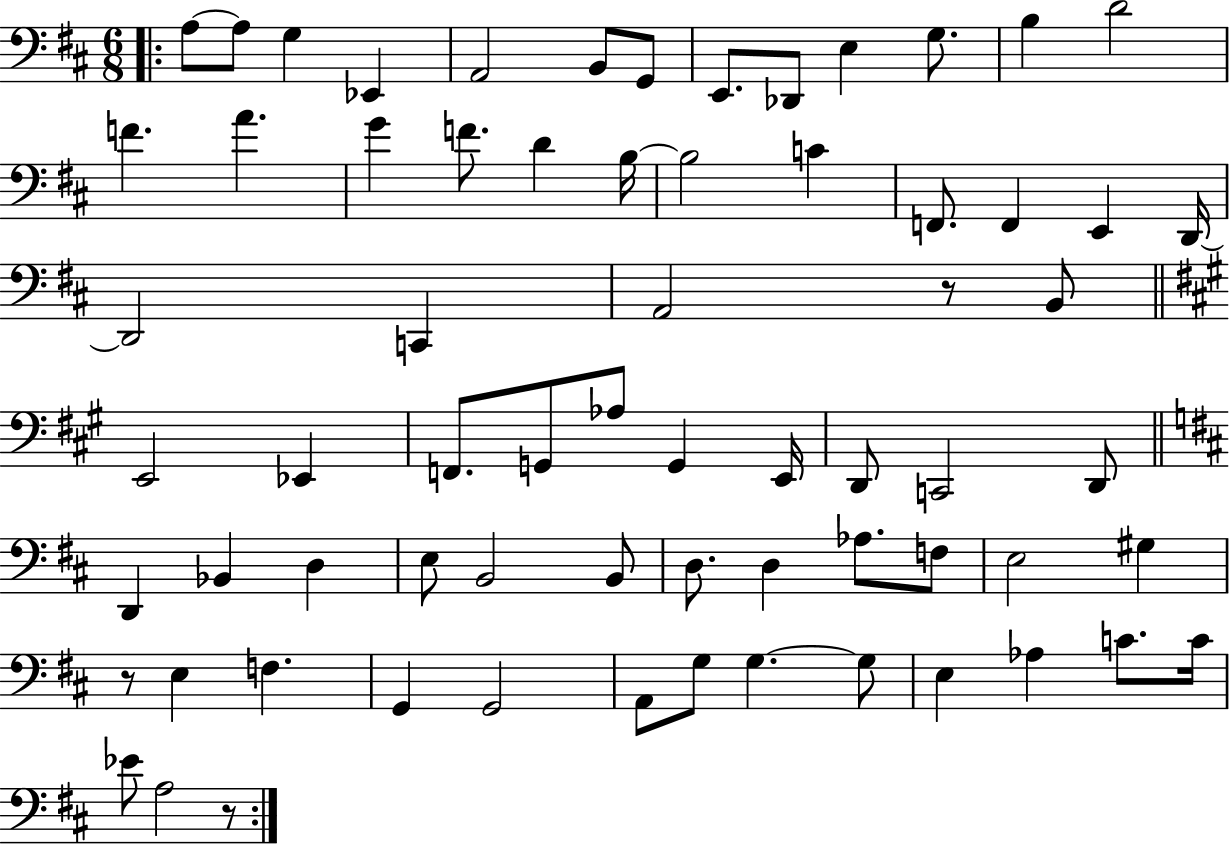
{
  \clef bass
  \numericTimeSignature
  \time 6/8
  \key d \major
  \repeat volta 2 { \bar ".|:" a8~ a8 g4 ees,4 | a,2 b,8 g,8 | e,8. des,8 e4 g8. | b4 d'2 | \break f'4. a'4. | g'4 f'8. d'4 b16~ | b2 c'4 | f,8. f,4 e,4 d,16~ | \break d,2 c,4 | a,2 r8 b,8 | \bar "||" \break \key a \major e,2 ees,4 | f,8. g,8 aes8 g,4 e,16 | d,8 c,2 d,8 | \bar "||" \break \key d \major d,4 bes,4 d4 | e8 b,2 b,8 | d8. d4 aes8. f8 | e2 gis4 | \break r8 e4 f4. | g,4 g,2 | a,8 g8 g4.~ g8 | e4 aes4 c'8. c'16 | \break ees'8 a2 r8 | }
}